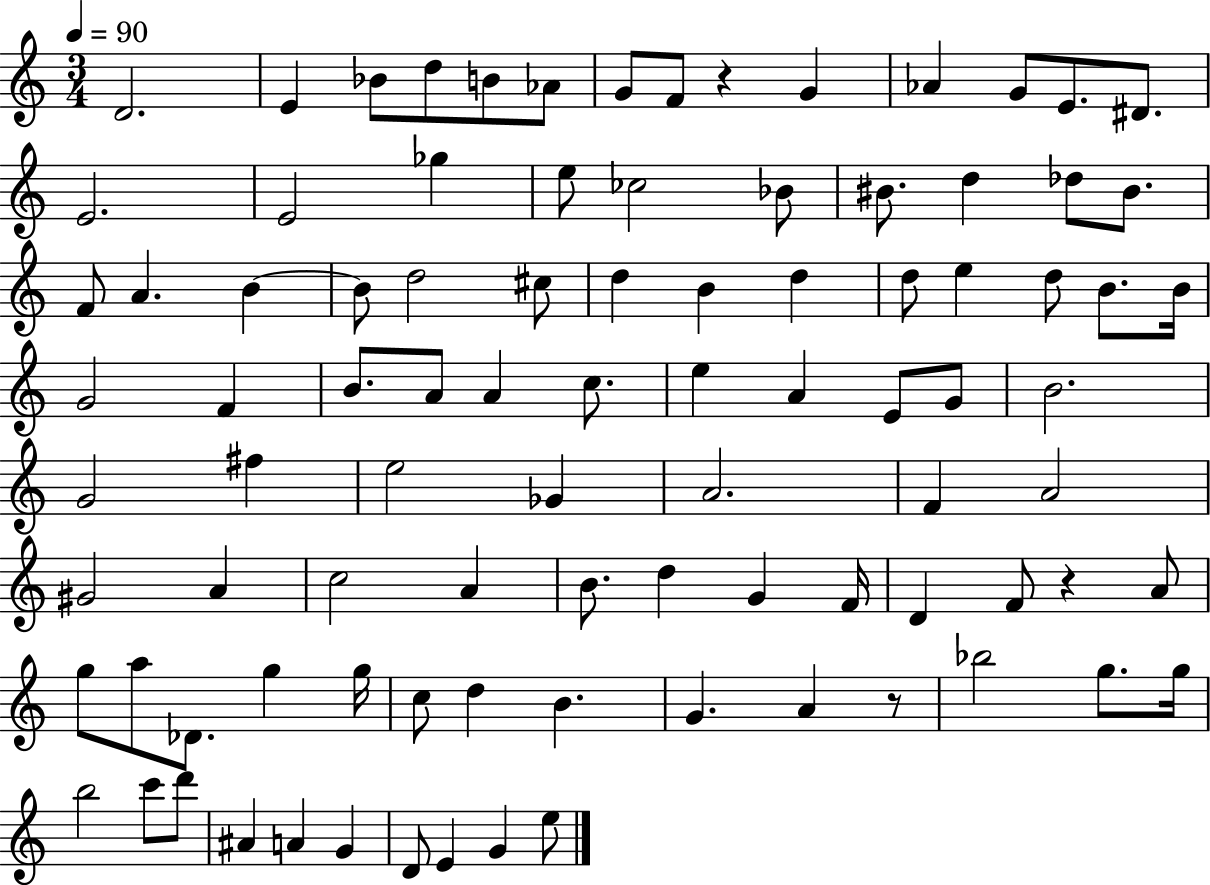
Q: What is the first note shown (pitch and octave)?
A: D4